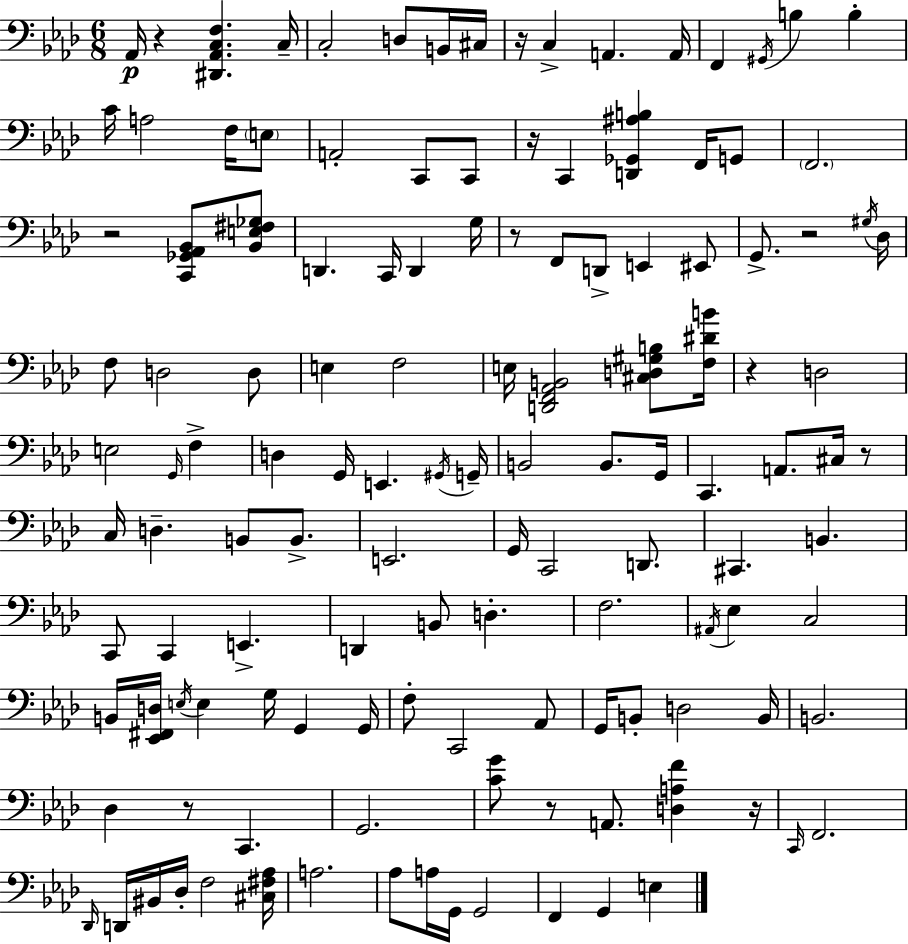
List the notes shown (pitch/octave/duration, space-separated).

Ab2/s R/q [D#2,Ab2,C3,F3]/q. C3/s C3/h D3/e B2/s C#3/s R/s C3/q A2/q. A2/s F2/q {G#2/s} B3/q B3/q C4/s A3/h F3/s E3/e A2/h C2/e C2/e R/s C2/q [D2,Gb2,A#3,B3]/q F2/s G2/e F2/h. R/h [C2,Gb2,Ab2,Bb2]/e [Bb2,E3,F#3,Gb3]/e D2/q. C2/s D2/q G3/s R/e F2/e D2/e E2/q E#2/e G2/e. R/h {G#3/s} Db3/s F3/e D3/h D3/e E3/q F3/h E3/s [D2,F2,Ab2,B2]/h [C#3,D3,G#3,B3]/e [F3,D#4,B4]/s R/q D3/h E3/h {G2/s} F3/q D3/q G2/s E2/q. {G#2/s} G2/s B2/h B2/e. G2/s C2/q. A2/e. C#3/s R/e C3/s D3/q. B2/e B2/e. E2/h. G2/s C2/h D2/e. C#2/q. B2/q. C2/e C2/q E2/q. D2/q B2/e D3/q. F3/h. {A#2/s} Eb3/q C3/h B2/s [Eb2,F#2,D3]/s {E3/s} E3/q G3/s G2/q G2/s F3/e C2/h Ab2/e G2/s B2/e D3/h B2/s B2/h. Db3/q R/e C2/q. G2/h. [C4,G4]/e R/e A2/e. [D3,A3,F4]/q R/s {C2/s} F2/h. {Db2/s} D2/s B#2/s Db3/s F3/h [C#3,F#3,Ab3]/s A3/h. Ab3/e A3/s G2/s G2/h F2/q G2/q E3/q